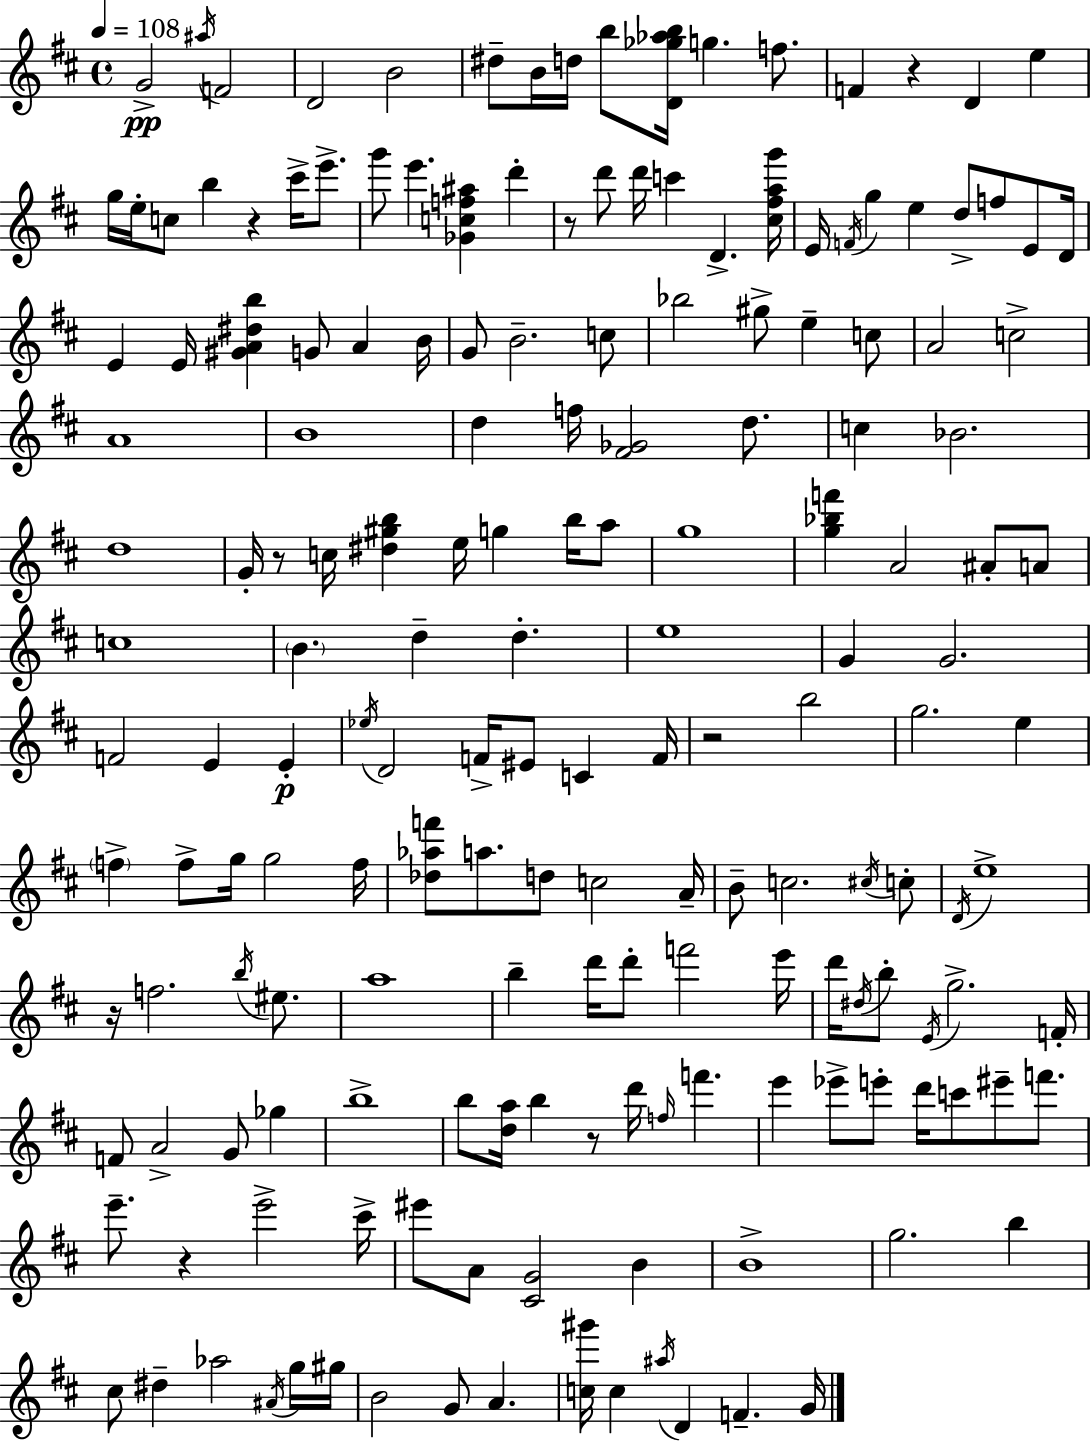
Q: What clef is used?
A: treble